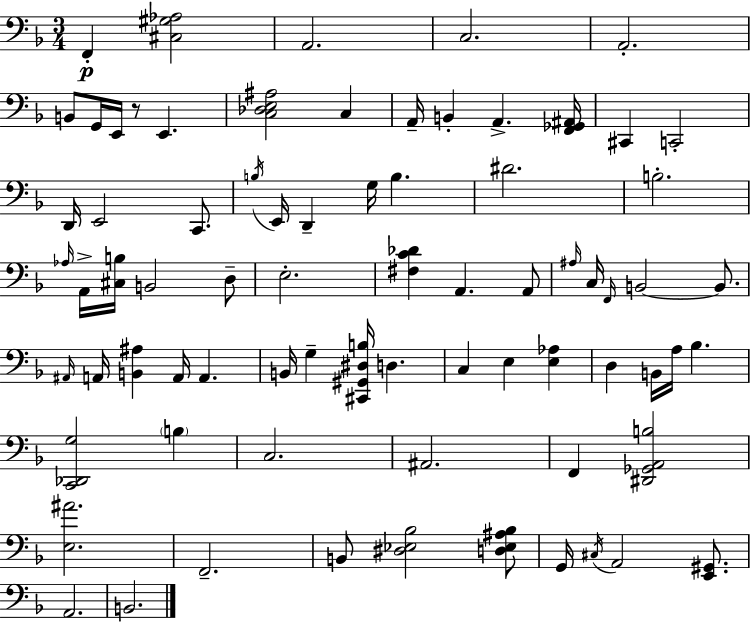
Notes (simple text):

F2/q [C#3,G#3,Ab3]/h A2/h. C3/h. A2/h. B2/e G2/s E2/s R/e E2/q. [C3,Db3,E3,A#3]/h C3/q A2/s B2/q A2/q. [F2,Gb2,A#2]/s C#2/q C2/h D2/s E2/h C2/e. {B3/s} E2/s D2/q G3/s B3/q. D#4/h. B3/h. {Ab3/s} A2/s [C#3,B3]/s B2/h D3/e E3/h. [F#3,C4,Db4]/q A2/q. A2/e {A#3/s} C3/s {F2/s} B2/h B2/e. {A#2/s} A2/s [B2,A#3]/q A2/s A2/q. B2/s G3/q [C#2,G#2,D#3,B3]/s D3/q. C3/q E3/q [E3,Ab3]/q D3/q B2/s A3/s Bb3/q. [C2,Db2,G3]/h B3/q C3/h. A#2/h. F2/q [D#2,Gb2,A2,B3]/h [E3,A#4]/h. F2/h. B2/e [D#3,Eb3,Bb3]/h [D3,Eb3,A#3,Bb3]/e G2/s {C#3/s} A2/h [E2,G#2]/e. A2/h. B2/h.